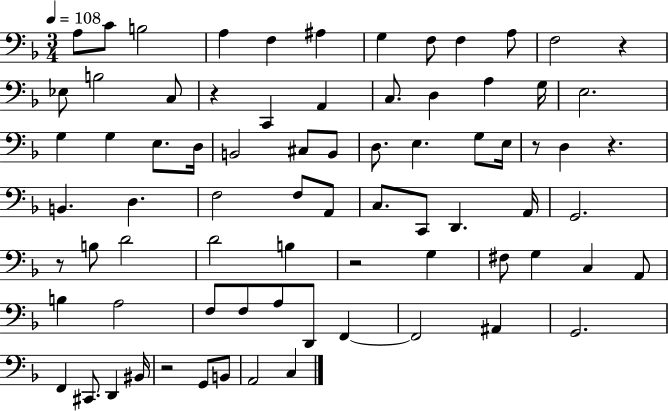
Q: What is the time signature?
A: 3/4